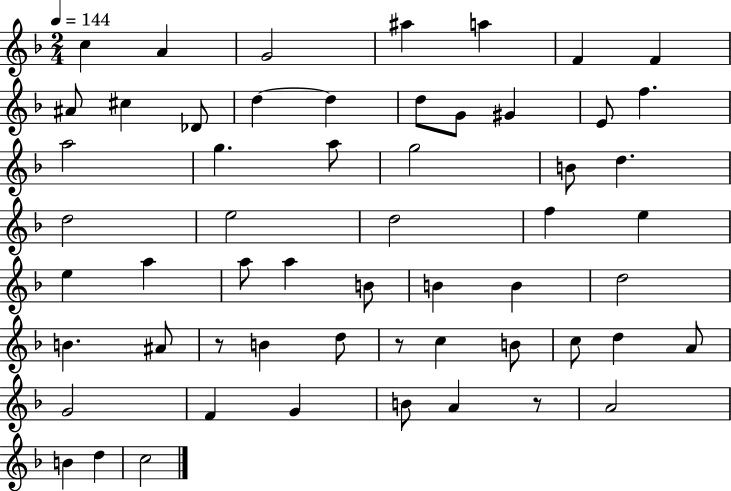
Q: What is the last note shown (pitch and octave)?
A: C5